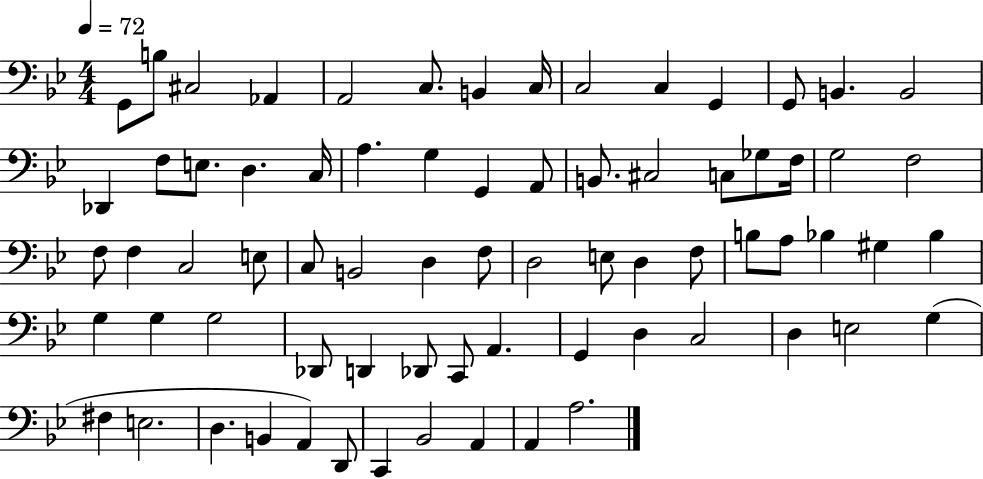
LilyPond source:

{
  \clef bass
  \numericTimeSignature
  \time 4/4
  \key bes \major
  \tempo 4 = 72
  g,8 b8 cis2 aes,4 | a,2 c8. b,4 c16 | c2 c4 g,4 | g,8 b,4. b,2 | \break des,4 f8 e8. d4. c16 | a4. g4 g,4 a,8 | b,8. cis2 c8 ges8 f16 | g2 f2 | \break f8 f4 c2 e8 | c8 b,2 d4 f8 | d2 e8 d4 f8 | b8 a8 bes4 gis4 bes4 | \break g4 g4 g2 | des,8 d,4 des,8 c,8 a,4. | g,4 d4 c2 | d4 e2 g4( | \break fis4 e2. | d4. b,4 a,4) d,8 | c,4 bes,2 a,4 | a,4 a2. | \break \bar "|."
}